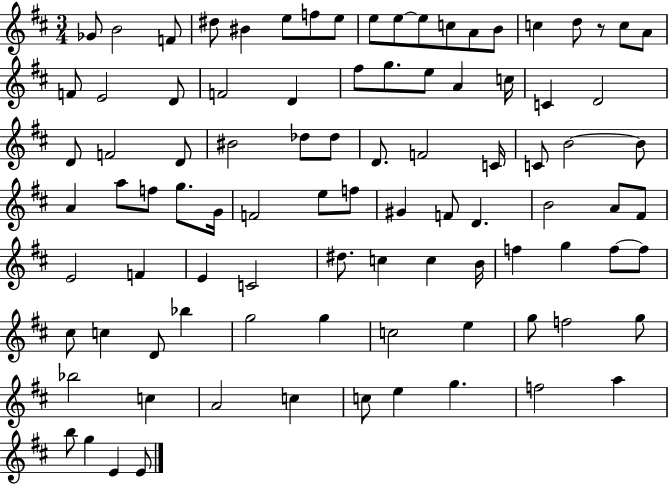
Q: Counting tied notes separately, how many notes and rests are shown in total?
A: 93